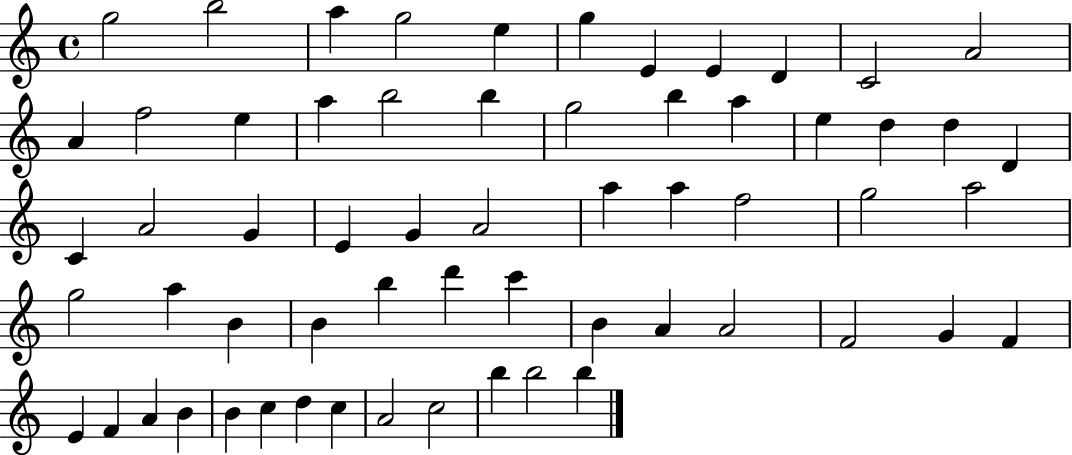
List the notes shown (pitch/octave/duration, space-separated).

G5/h B5/h A5/q G5/h E5/q G5/q E4/q E4/q D4/q C4/h A4/h A4/q F5/h E5/q A5/q B5/h B5/q G5/h B5/q A5/q E5/q D5/q D5/q D4/q C4/q A4/h G4/q E4/q G4/q A4/h A5/q A5/q F5/h G5/h A5/h G5/h A5/q B4/q B4/q B5/q D6/q C6/q B4/q A4/q A4/h F4/h G4/q F4/q E4/q F4/q A4/q B4/q B4/q C5/q D5/q C5/q A4/h C5/h B5/q B5/h B5/q